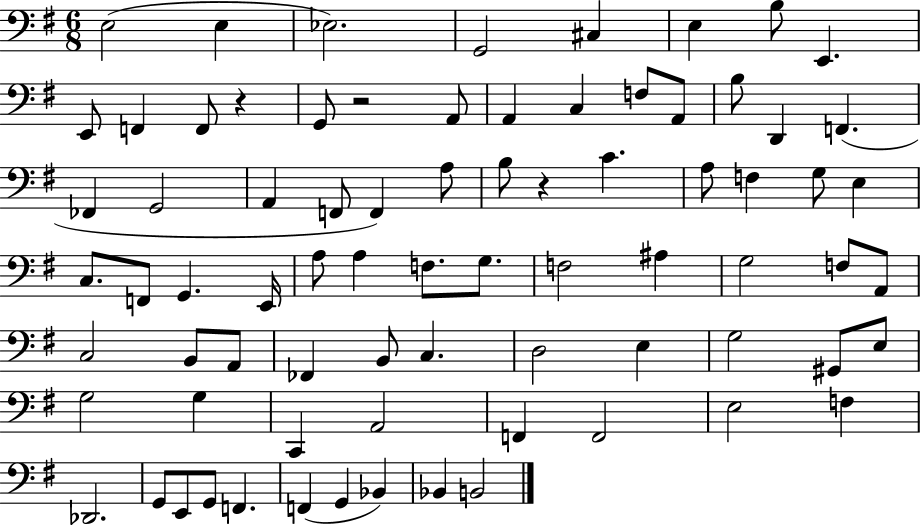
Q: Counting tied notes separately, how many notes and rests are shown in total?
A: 77